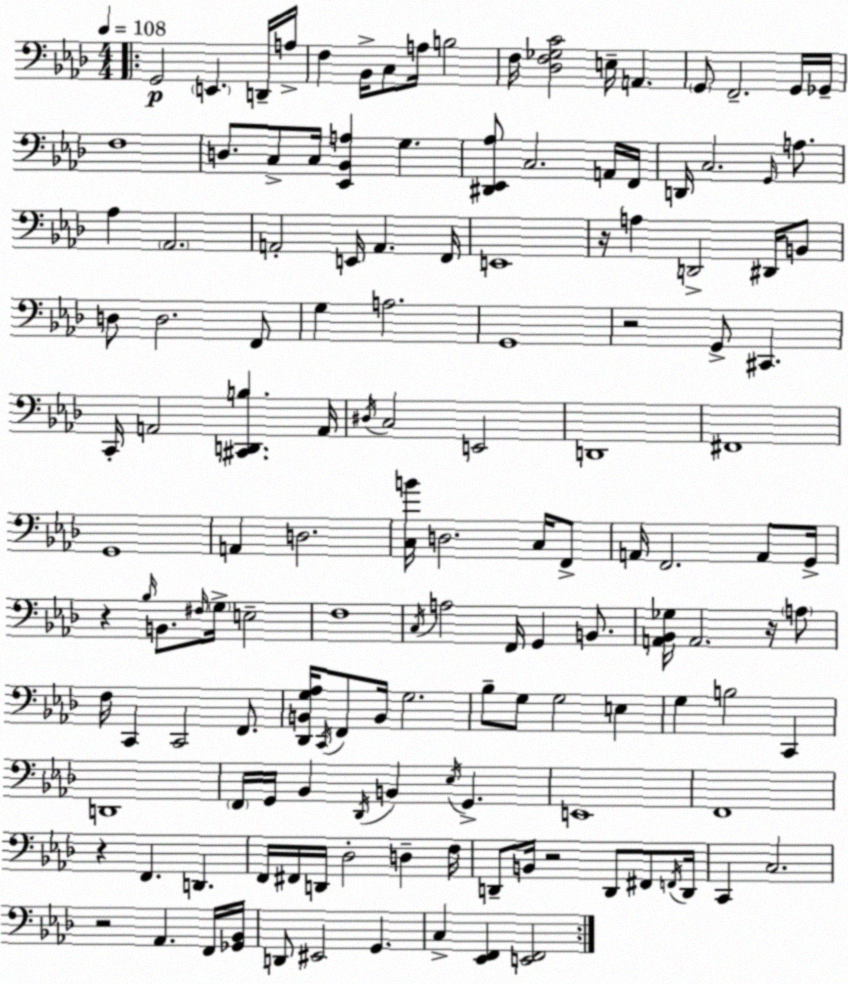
X:1
T:
M:4/4
L:1/8
Q:1/4=108
K:Fm clef=bass
|: !p!G,,4 =E,,3 !tenuto!=D,,/2 !accent!=A,/2 | F,2 !accent!B,,/2 C, =A,/2 =B,4 | F,/2 [D,F,_G,C]4 !tenuto!=E,/2 =A,,3 | G,, !tenuto!F,,6 G,,/2 !tenuto!_G,,/2 |
F,8 | =D,3/2 !accent!C, C,/2 [E,,B,,=A,]2 G,3 | [^D,,E,,A,] C,6 =A,,/2 F,,/2 | =D,,/2 C,6 {G,,/2} =A,3/2 |
A,2 A,,6 | .=A,,4 =E,,/2 =A,,3 F,,/2 | =E,,8 | z/2 =A,2 !accent!=D,,4 ^D,,/2 =B,, |
=D, =D,6 F,, | G,2 =A,6 | G,,8 | z4 !accent!G,, ^C,,3 |
.C,,/2 =A,,4 [^C,,=D,,=B,]3 =A,,/2 | {/^D,/2} C,4 =E,,4 | =D,,8 | ^F,,8 |
G,,8 | =A,,2 =D,6 | [C,=B]/2 =D,6 C,/2 !accent!F,, | =A,,/2 F,,6 =A,, !accent!G,,/2 |
z2 {B,/2} =B,,3/2 {^F,/2} !accent!G,/2 !tenuto!=E,4 | F,8 | {/C,/2} =A,4 F,,/2 G,,2 =B,,3/2 | [=A,,B,,_G,]/2 =A,,6 z/2 =A, |
F,/2 C,,2 C,,4 F,,3/2 | [D,,=B,,G,A,]/2 {/C,,/2} F,, =B,,/2 G,6 | !tenuto!B, G, G,4 =E,2 | G,2 =B,4 C,,2 |
=D,,8 | F,,/2 G,,/2 B,,2 {/D,,/2} =B,,2 {/E,/2} !accent!G,,3 | =E,,8 | F,,8 |
z2 F,,3 =D,,3 | F,,/2 ^F,,/2 =D,,/2 ._D,4 !tenuto!=D,2 =F,/2 | !tenuto!=D,, =B,,/2 z4 =D,, ^F,, {/=F,,/2} =D,,/2 | C,,2 C,6 |
z4 A,,3 F,,/2 [_G,,B,,]/2 | =D,, ^E,,4 G,,3 | !accent!C,2 [E,,F,,]2 [=E,,F,,]4 :|